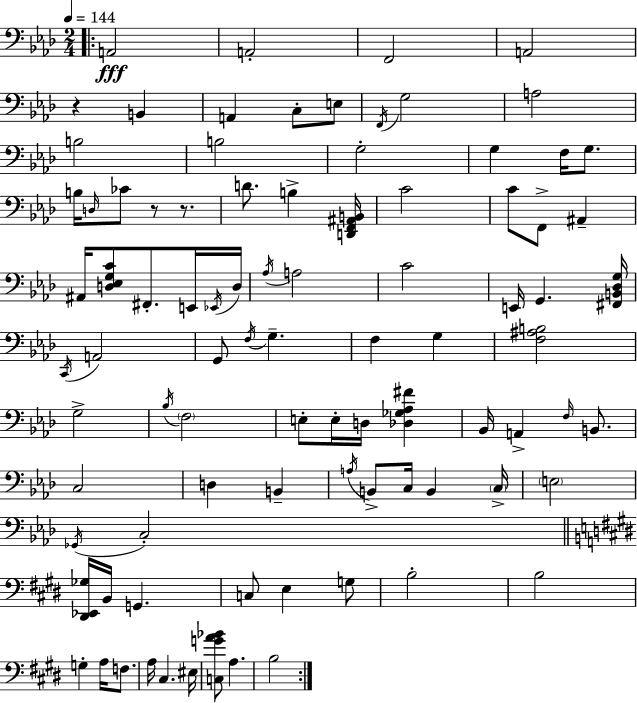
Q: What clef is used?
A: bass